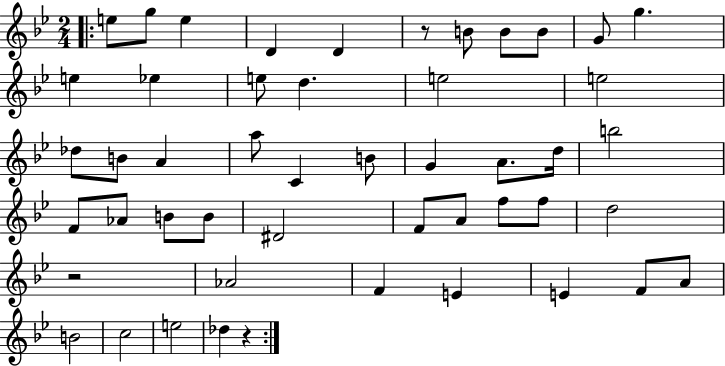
E5/e G5/e E5/q D4/q D4/q R/e B4/e B4/e B4/e G4/e G5/q. E5/q Eb5/q E5/e D5/q. E5/h E5/h Db5/e B4/e A4/q A5/e C4/q B4/e G4/q A4/e. D5/s B5/h F4/e Ab4/e B4/e B4/e D#4/h F4/e A4/e F5/e F5/e D5/h R/h Ab4/h F4/q E4/q E4/q F4/e A4/e B4/h C5/h E5/h Db5/q R/q